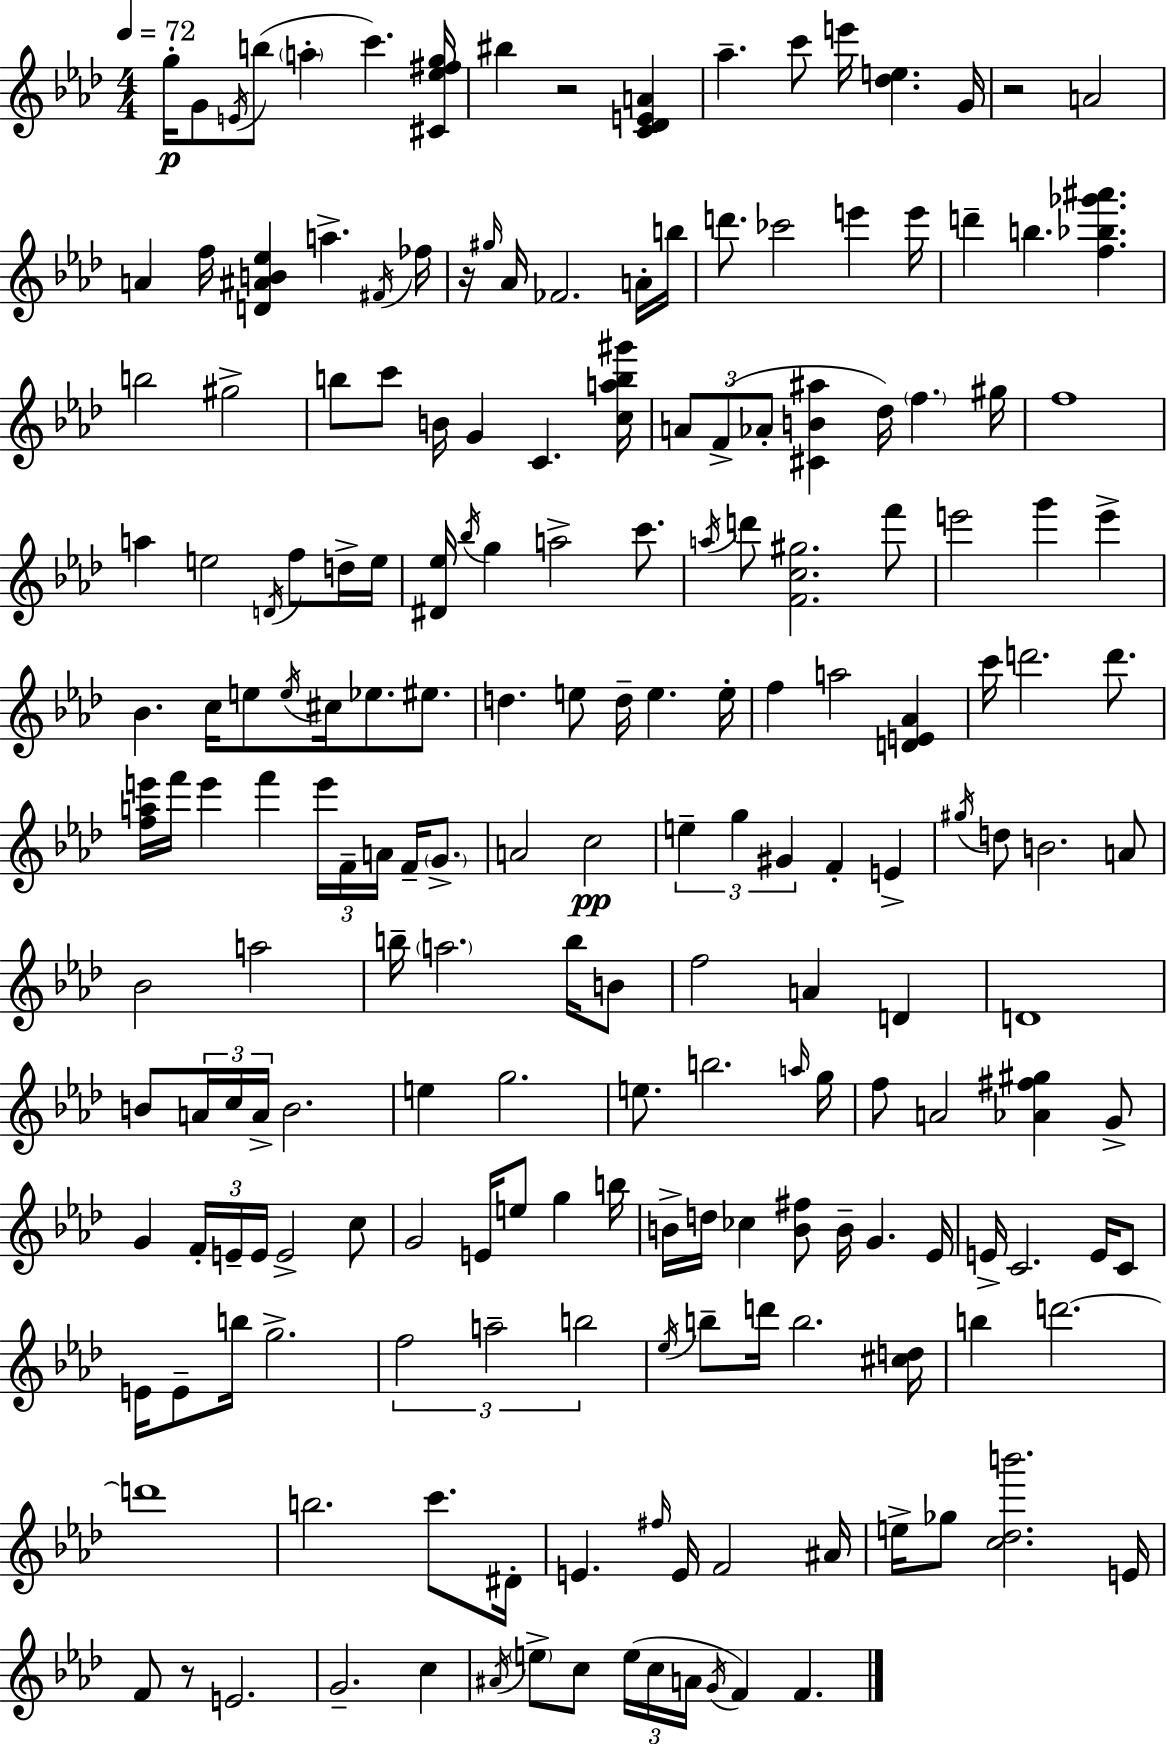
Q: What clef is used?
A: treble